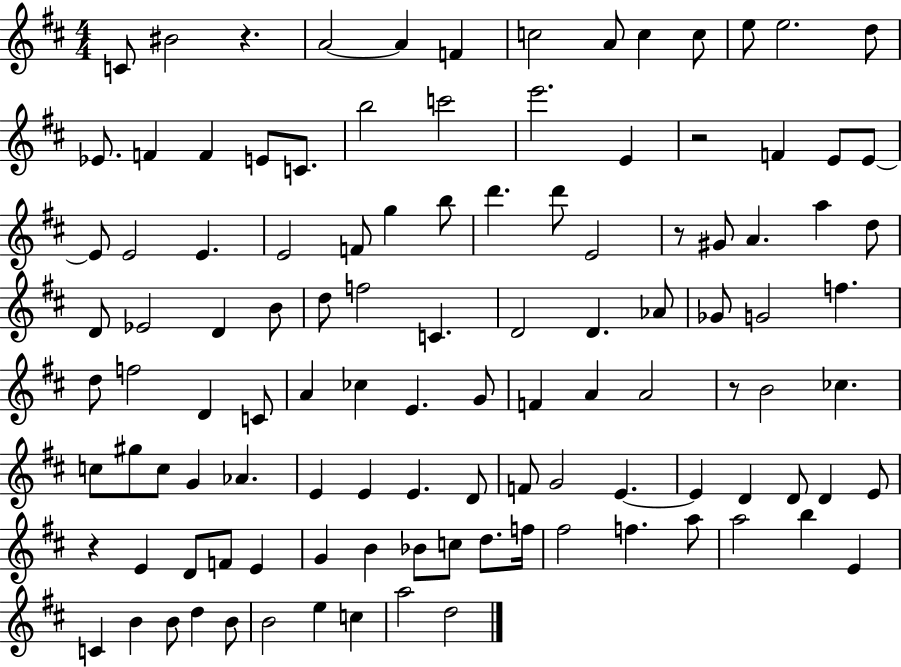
{
  \clef treble
  \numericTimeSignature
  \time 4/4
  \key d \major
  c'8 bis'2 r4. | a'2~ a'4 f'4 | c''2 a'8 c''4 c''8 | e''8 e''2. d''8 | \break ees'8. f'4 f'4 e'8 c'8. | b''2 c'''2 | e'''2. e'4 | r2 f'4 e'8 e'8~ | \break e'8 e'2 e'4. | e'2 f'8 g''4 b''8 | d'''4. d'''8 e'2 | r8 gis'8 a'4. a''4 d''8 | \break d'8 ees'2 d'4 b'8 | d''8 f''2 c'4. | d'2 d'4. aes'8 | ges'8 g'2 f''4. | \break d''8 f''2 d'4 c'8 | a'4 ces''4 e'4. g'8 | f'4 a'4 a'2 | r8 b'2 ces''4. | \break c''8 gis''8 c''8 g'4 aes'4. | e'4 e'4 e'4. d'8 | f'8 g'2 e'4.~ | e'4 d'4 d'8 d'4 e'8 | \break r4 e'4 d'8 f'8 e'4 | g'4 b'4 bes'8 c''8 d''8. f''16 | fis''2 f''4. a''8 | a''2 b''4 e'4 | \break c'4 b'4 b'8 d''4 b'8 | b'2 e''4 c''4 | a''2 d''2 | \bar "|."
}